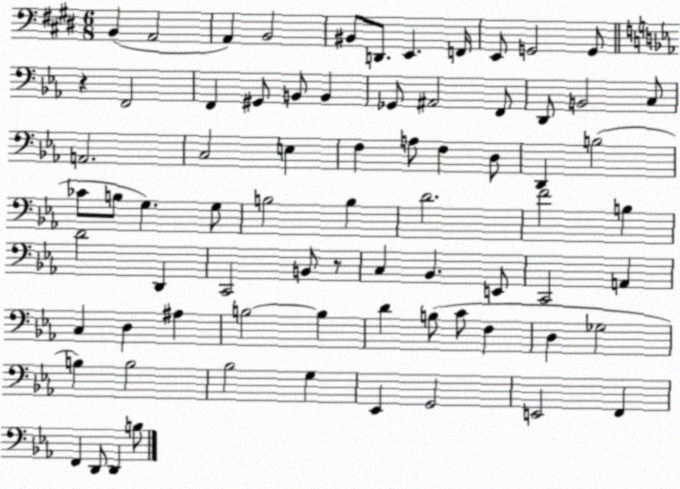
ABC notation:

X:1
T:
M:6/8
L:1/8
K:E clef=bass
(B,,2 A,,4 | A,,2) B,,4 | ^B,, =D,,3/2 E,,3 =F,,/2 | E,, =G,,4 =G,, ||
K:Cm clef=bass
z2 F,,4 | F,,2 ^G,, =B,, =B,,2 | _G,, ^A,,4 F,, | D,, =B,,4 C, |
=A,,6 | C,4 =E,2 | F,2 =A, F,2 D, | D,,2 (=B,4 |
_C =B, G,3) G, | =B,4 =B,2 | D6 | F4 =B,2 |
D4 D,,2 | C,,4 =B,, z | C,2 B,,3 =E,, | C,,4 =A,,2 |
C,2 D,2 ^A,2 | =B,4- =B,2 | D2 (=B, C F,2 | D,2 _G,4 |
=B,2) =B,4 | B,4 G,2 | E,,2 G,,4 | =E,,4 F,,2 |
F,,2 D,, D,,2 =B, |]